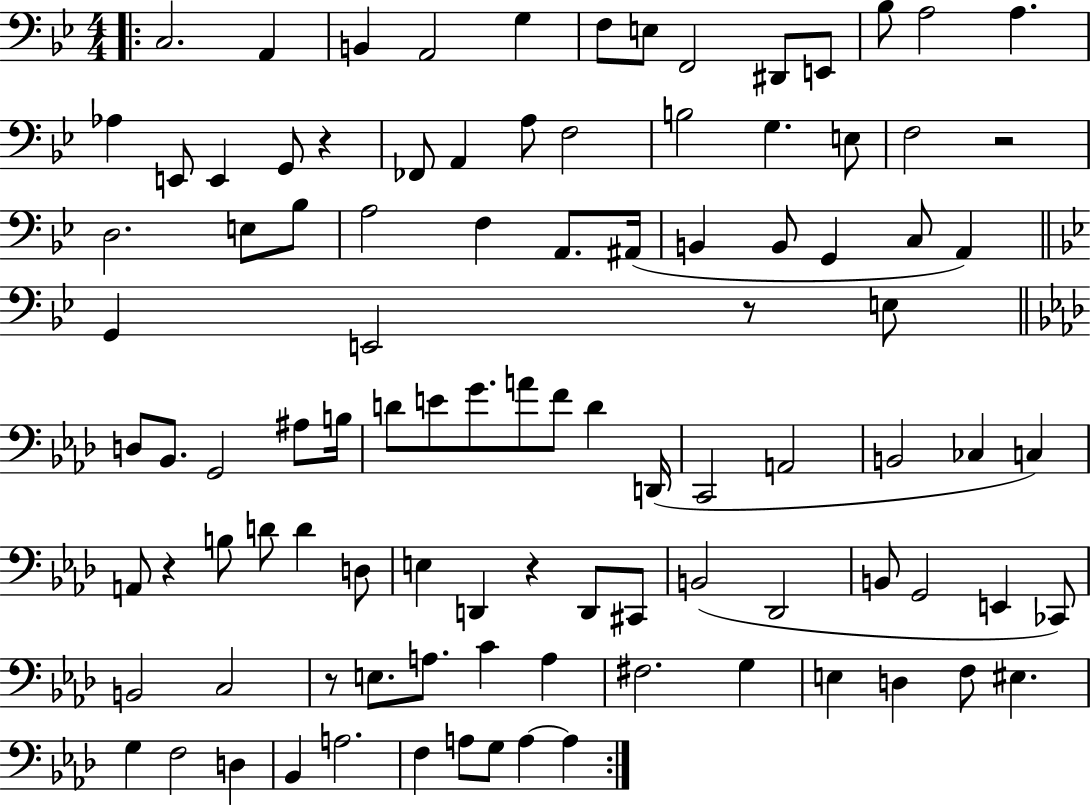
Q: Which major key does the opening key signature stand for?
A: Bb major